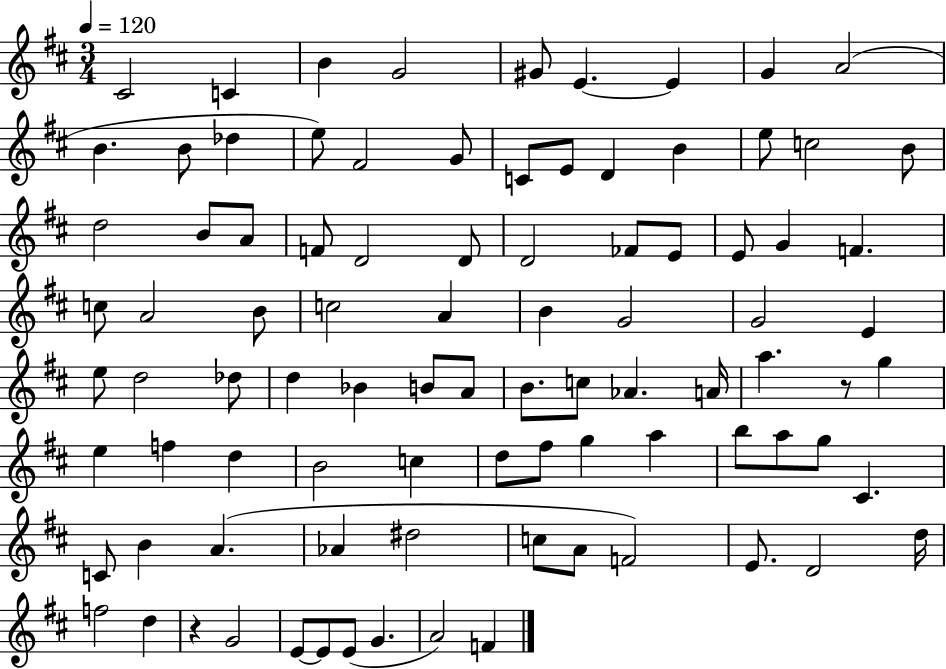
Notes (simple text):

C#4/h C4/q B4/q G4/h G#4/e E4/q. E4/q G4/q A4/h B4/q. B4/e Db5/q E5/e F#4/h G4/e C4/e E4/e D4/q B4/q E5/e C5/h B4/e D5/h B4/e A4/e F4/e D4/h D4/e D4/h Fb4/e E4/e E4/e G4/q F4/q. C5/e A4/h B4/e C5/h A4/q B4/q G4/h G4/h E4/q E5/e D5/h Db5/e D5/q Bb4/q B4/e A4/e B4/e. C5/e Ab4/q. A4/s A5/q. R/e G5/q E5/q F5/q D5/q B4/h C5/q D5/e F#5/e G5/q A5/q B5/e A5/e G5/e C#4/q. C4/e B4/q A4/q. Ab4/q D#5/h C5/e A4/e F4/h E4/e. D4/h D5/s F5/h D5/q R/q G4/h E4/e E4/e E4/e G4/q. A4/h F4/q